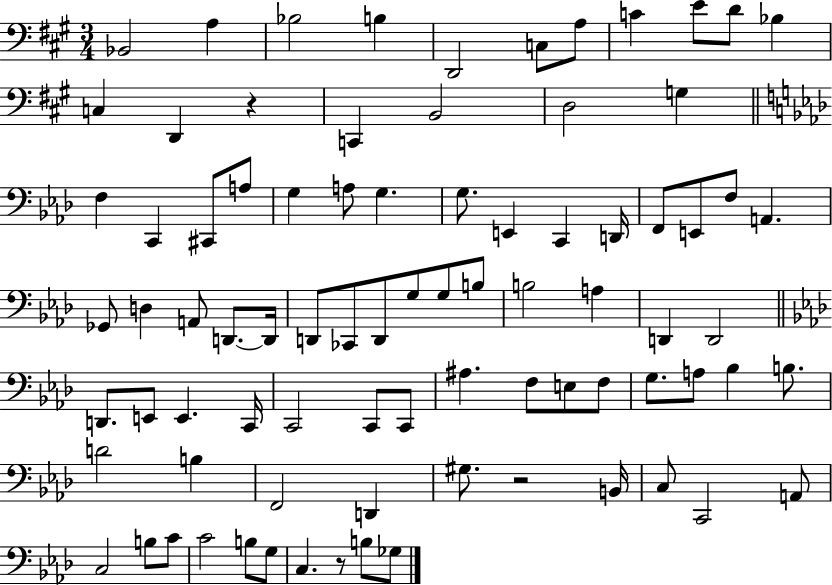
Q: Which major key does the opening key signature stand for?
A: A major